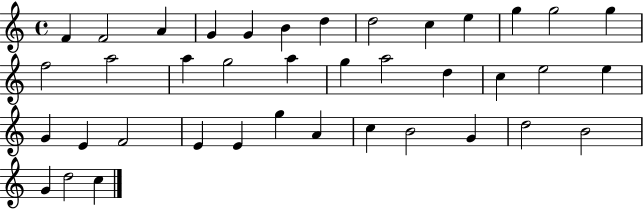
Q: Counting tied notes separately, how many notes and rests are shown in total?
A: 39